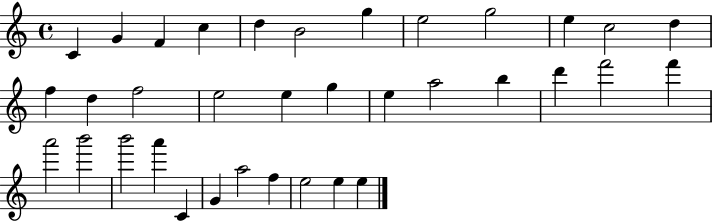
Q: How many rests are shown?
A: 0